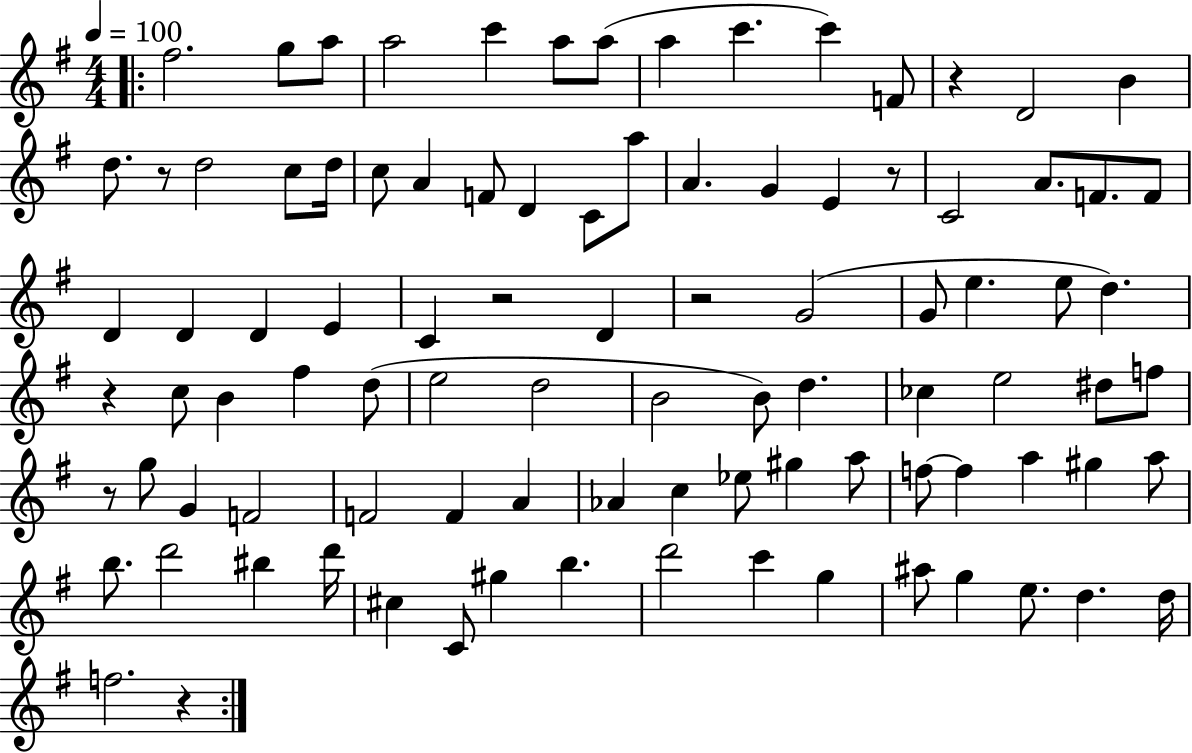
{
  \clef treble
  \numericTimeSignature
  \time 4/4
  \key g \major
  \tempo 4 = 100
  \repeat volta 2 { \bar ".|:" fis''2. g''8 a''8 | a''2 c'''4 a''8 a''8( | a''4 c'''4. c'''4) f'8 | r4 d'2 b'4 | \break d''8. r8 d''2 c''8 d''16 | c''8 a'4 f'8 d'4 c'8 a''8 | a'4. g'4 e'4 r8 | c'2 a'8. f'8. f'8 | \break d'4 d'4 d'4 e'4 | c'4 r2 d'4 | r2 g'2( | g'8 e''4. e''8 d''4.) | \break r4 c''8 b'4 fis''4 d''8( | e''2 d''2 | b'2 b'8) d''4. | ces''4 e''2 dis''8 f''8 | \break r8 g''8 g'4 f'2 | f'2 f'4 a'4 | aes'4 c''4 ees''8 gis''4 a''8 | f''8~ f''4 a''4 gis''4 a''8 | \break b''8. d'''2 bis''4 d'''16 | cis''4 c'8 gis''4 b''4. | d'''2 c'''4 g''4 | ais''8 g''4 e''8. d''4. d''16 | \break f''2. r4 | }
}